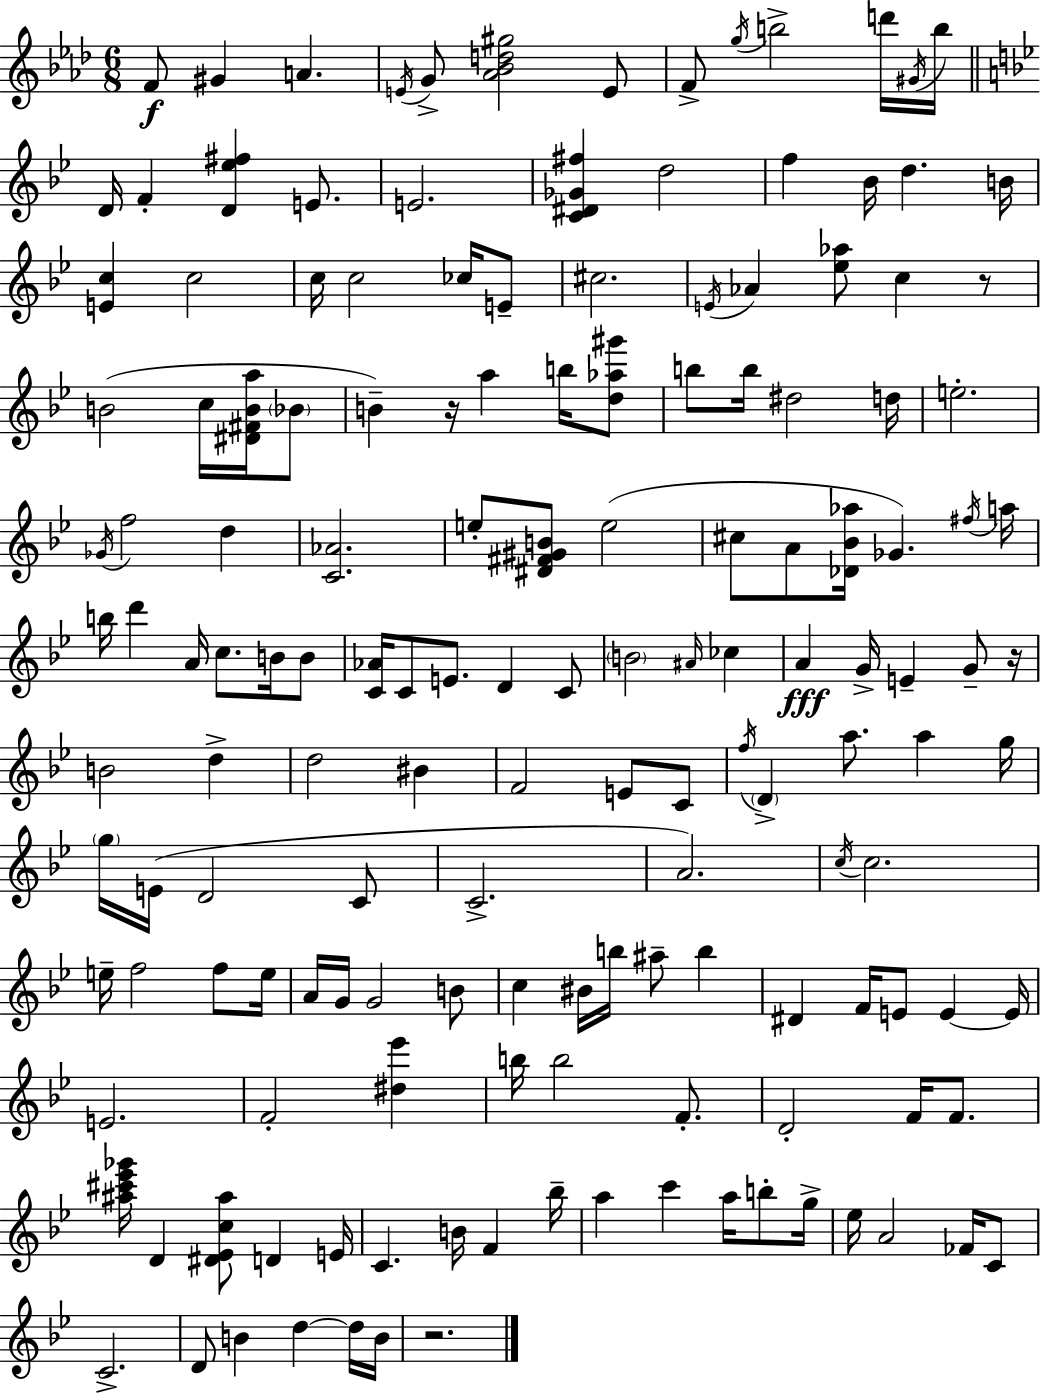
F4/e G#4/q A4/q. {E4/s} G4/e [Ab4,Bb4,D5,G#5]/h E4/e F4/e {G5/s} B5/h D6/s {G#4/s} B5/s D4/s F4/q [D4,Eb5,F#5]/q E4/e. E4/h. [C4,D#4,Gb4,F#5]/q D5/h F5/q Bb4/s D5/q. B4/s [E4,C5]/q C5/h C5/s C5/h Cb5/s E4/e C#5/h. {E4/s} Ab4/q [Eb5,Ab5]/e C5/q R/e B4/h C5/s [D#4,F#4,B4,A5]/s Bb4/e B4/q R/s A5/q B5/s [D5,Ab5,G#6]/e B5/e B5/s D#5/h D5/s E5/h. {Gb4/s} F5/h D5/q [C4,Ab4]/h. E5/e [D#4,F#4,G#4,B4]/e E5/h C#5/e A4/e [Db4,Bb4,Ab5]/s Gb4/q. {F#5/s} A5/s B5/s D6/q A4/s C5/e. B4/s B4/e [C4,Ab4]/s C4/e E4/e. D4/q C4/e B4/h {A#4/s} Cb5/q A4/q G4/s E4/q G4/e R/s B4/h D5/q D5/h B#4/q F4/h E4/e C4/e {F5/s} D4/q A5/e. A5/q G5/s G5/s E4/s D4/h C4/e C4/h. A4/h. {C5/s} C5/h. E5/s F5/h F5/e E5/s A4/s G4/s G4/h B4/e C5/q B#4/s B5/s A#5/e B5/q D#4/q F4/s E4/e E4/q E4/s E4/h. F4/h [D#5,Eb6]/q B5/s B5/h F4/e. D4/h F4/s F4/e. [A#5,C#6,Eb6,Gb6]/s D4/q [D#4,Eb4,C5,A#5]/e D4/q E4/s C4/q. B4/s F4/q Bb5/s A5/q C6/q A5/s B5/e G5/s Eb5/s A4/h Fb4/s C4/e C4/h. D4/e B4/q D5/q D5/s B4/s R/h.